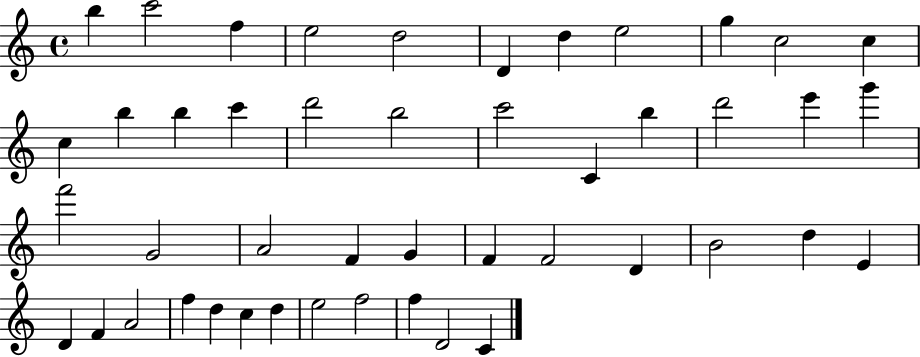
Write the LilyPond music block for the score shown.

{
  \clef treble
  \time 4/4
  \defaultTimeSignature
  \key c \major
  b''4 c'''2 f''4 | e''2 d''2 | d'4 d''4 e''2 | g''4 c''2 c''4 | \break c''4 b''4 b''4 c'''4 | d'''2 b''2 | c'''2 c'4 b''4 | d'''2 e'''4 g'''4 | \break f'''2 g'2 | a'2 f'4 g'4 | f'4 f'2 d'4 | b'2 d''4 e'4 | \break d'4 f'4 a'2 | f''4 d''4 c''4 d''4 | e''2 f''2 | f''4 d'2 c'4 | \break \bar "|."
}